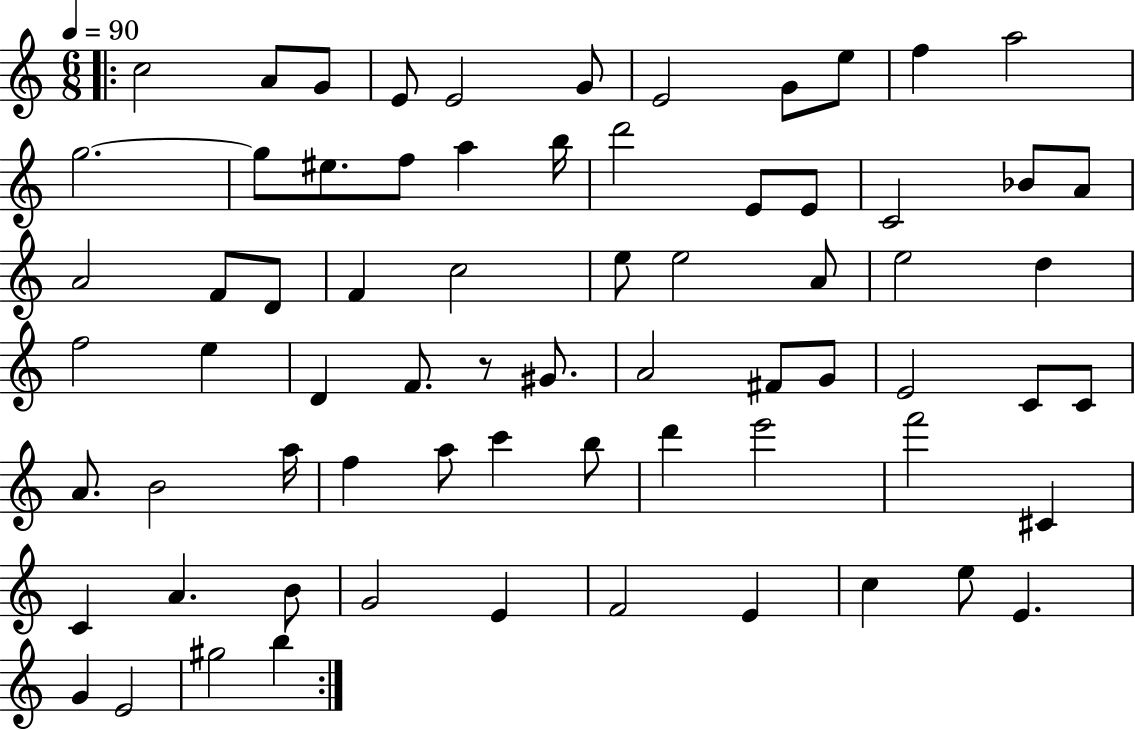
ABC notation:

X:1
T:
M:6/8
L:1/8
Q:1/4=90
K:C
|: c4 A G | E E4 G | E4 G e | f2 a4 |
g6- | g ^e3/2 f a2 b/2 | d'4 E E | C4 _B A |
A4 F D | F2 c4 | e e4 A | e4 d2 |
f4 e2 | D2 F3/2 z ^G3/2 | A4 ^F G | E4 C C |
A3/2 B4 a/2 | f2 a c'2 b | d'2 e'4 | f'4 ^C2 |
C2 A3 B | G4 E2 | F4 E2 | c2 e E3 |
G2 E4 | ^g4 b2 :|